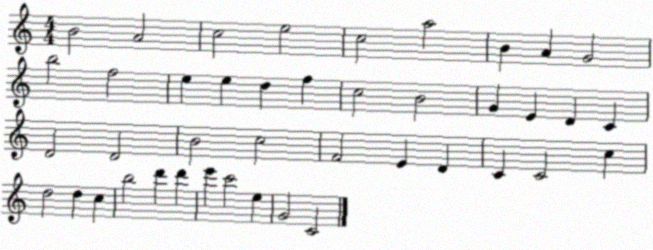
X:1
T:
M:4/4
L:1/8
K:C
B4 A4 | c4 e4 | c4 a4 | B2 A2 G4 |
b4 f4 | e2 e2 d2 f2 | c4 B4 | G2 E2 D2 C2 |
D4 D4 | B4 c4 | F4 E2 D2 | C2 C4 c2 |
d4 d2 c2 | b4 d'2 d'2 | e'2 c'4 e2 | G4 C4 |]